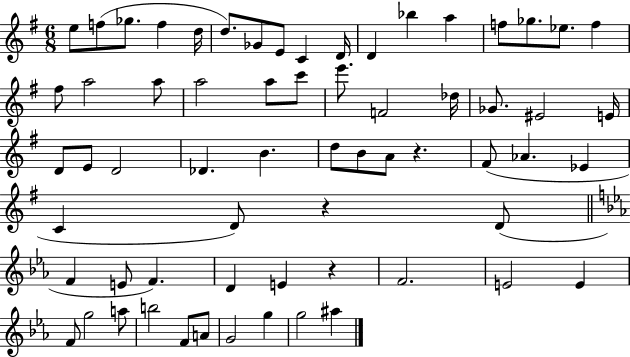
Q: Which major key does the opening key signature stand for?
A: G major